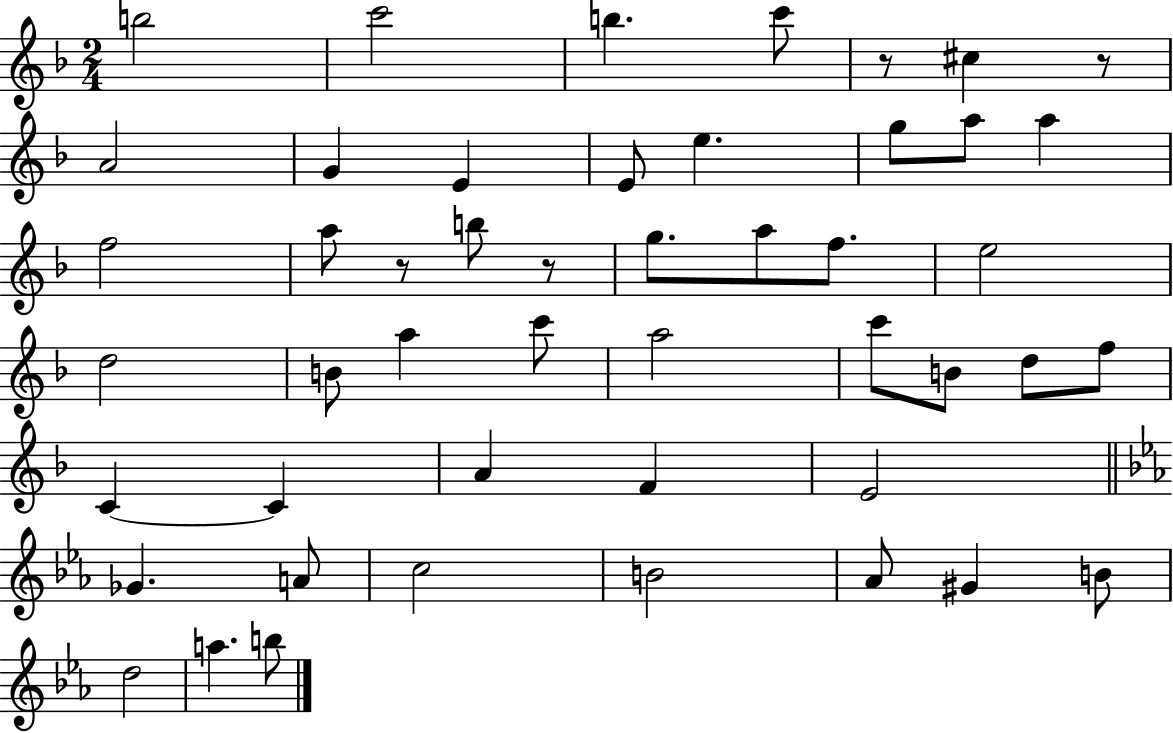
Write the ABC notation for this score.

X:1
T:
M:2/4
L:1/8
K:F
=b4 | c'4 | =b3 c' | z ^c2 z |
A4 | G2 E2 | E e3 | g a a2 |
f4 | a z =b z | g3/2 a f3/2 | e4 |
d4 | =B a2 c' | a4 | c' =B d f |
C2- C2 | A2 F2 | E4 ||
K:Cm
_G3 =A | c4 | =B4 | A ^G2 =B |
d4 | =a3 =b |]